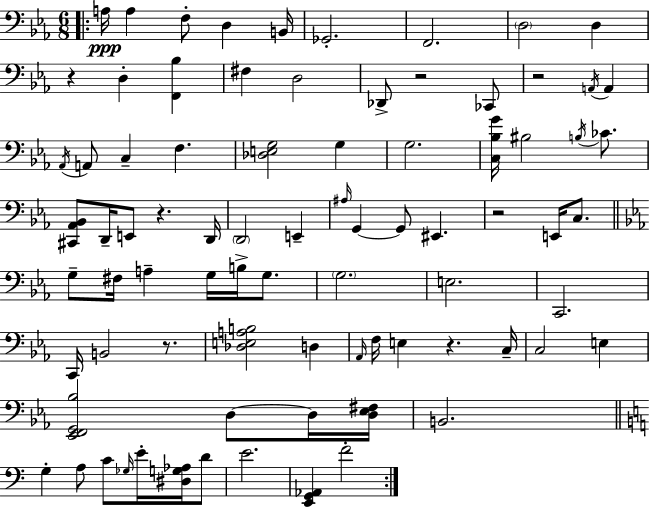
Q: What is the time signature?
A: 6/8